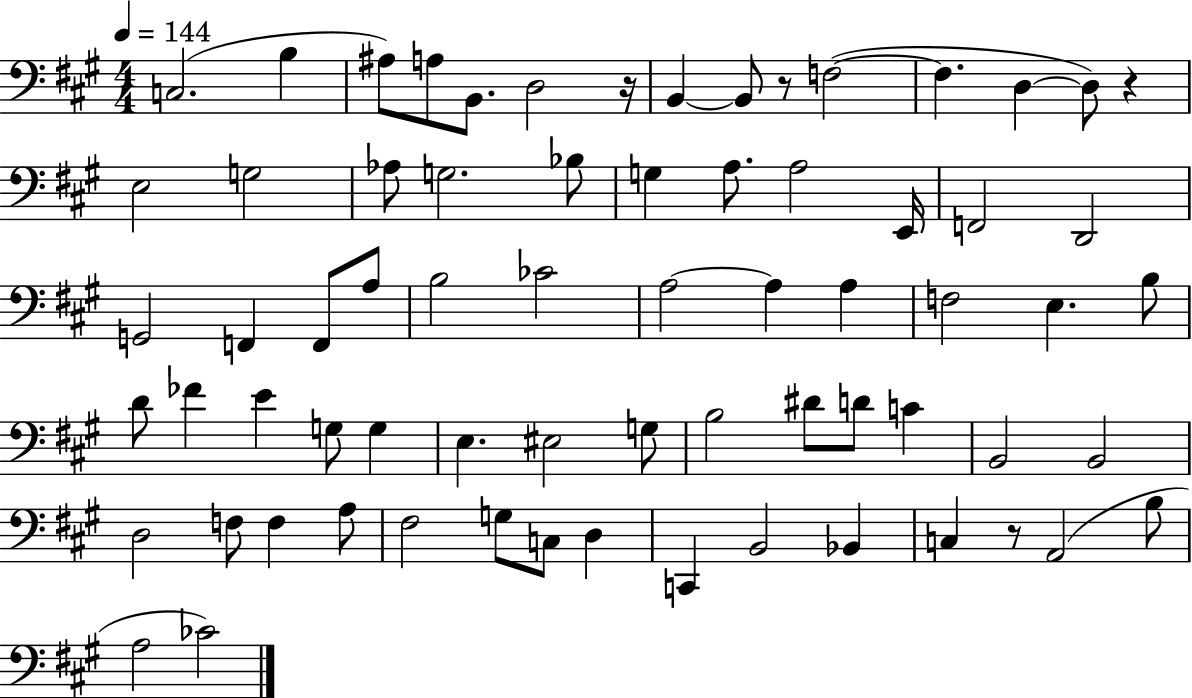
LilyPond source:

{
  \clef bass
  \numericTimeSignature
  \time 4/4
  \key a \major
  \tempo 4 = 144
  c2.( b4 | ais8) a8 b,8. d2 r16 | b,4~ b,8 r8 f2~( | f4. d4~ d8) r4 | \break e2 g2 | aes8 g2. bes8 | g4 a8. a2 e,16 | f,2 d,2 | \break g,2 f,4 f,8 a8 | b2 ces'2 | a2~ a4 a4 | f2 e4. b8 | \break d'8 fes'4 e'4 g8 g4 | e4. eis2 g8 | b2 dis'8 d'8 c'4 | b,2 b,2 | \break d2 f8 f4 a8 | fis2 g8 c8 d4 | c,4 b,2 bes,4 | c4 r8 a,2( b8 | \break a2 ces'2) | \bar "|."
}